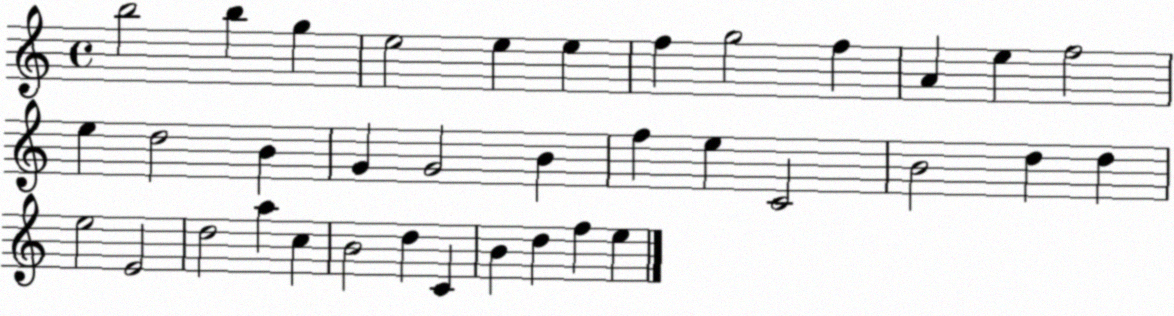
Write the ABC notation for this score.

X:1
T:
M:C
L:1/8
K:C
b4 b2 g2 | e4 e2 e2 | f2 g4 f2 | A2 e2 f4 |
e2 d4 B2 | G2 G4 B2 | f2 e2 C4 | B4 d2 d2 |
e4 E4 | d4 a2 c2 | B4 d2 C2 | B2 d2 f2 e2 |]